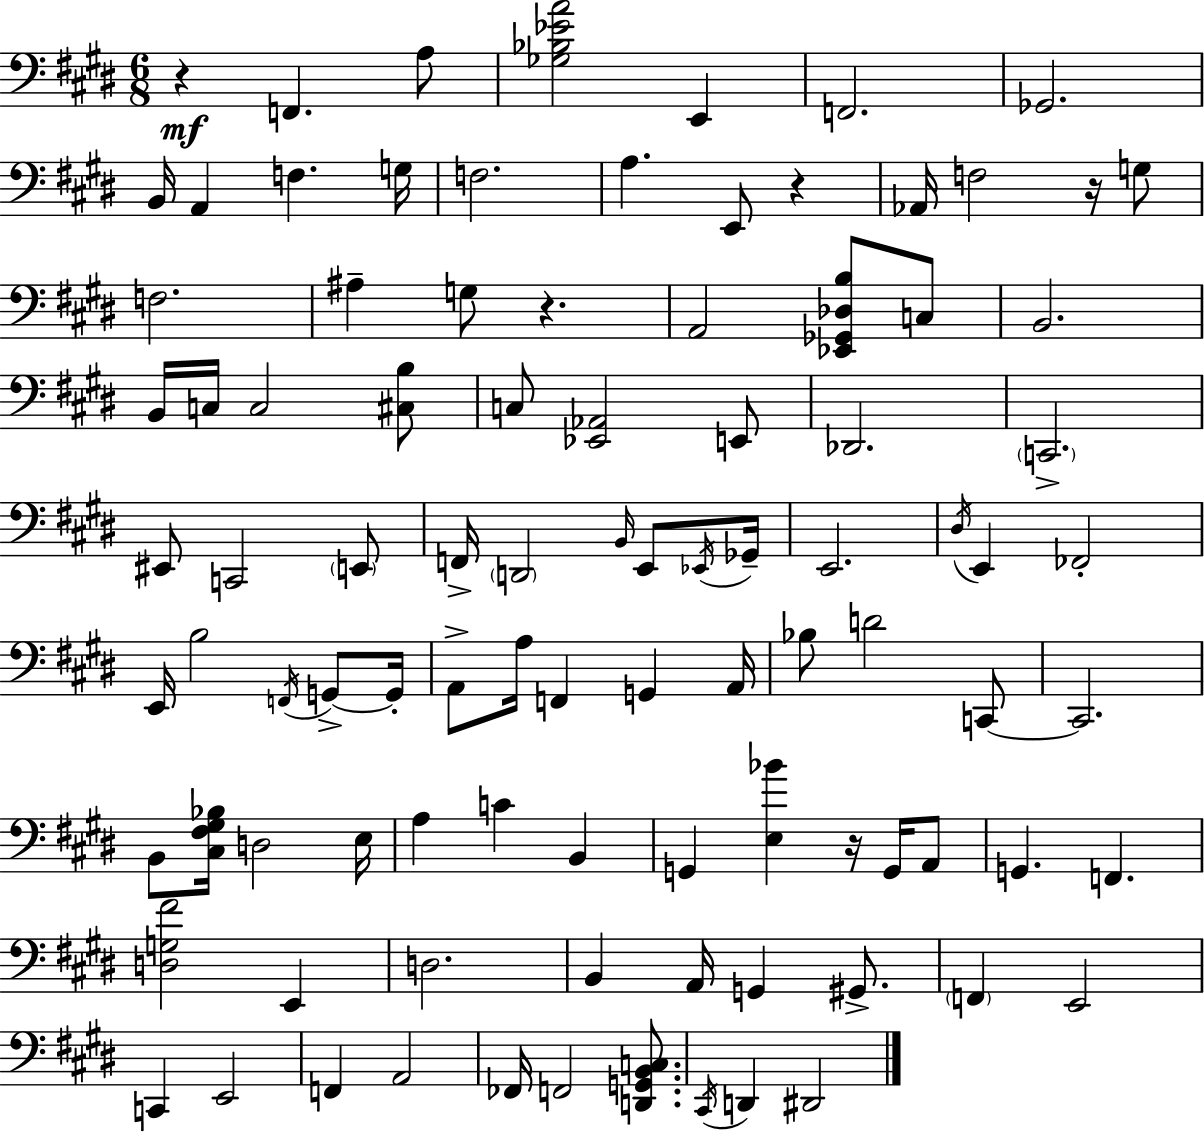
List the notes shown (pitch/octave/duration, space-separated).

R/q F2/q. A3/e [Gb3,Bb3,Eb4,A4]/h E2/q F2/h. Gb2/h. B2/s A2/q F3/q. G3/s F3/h. A3/q. E2/e R/q Ab2/s F3/h R/s G3/e F3/h. A#3/q G3/e R/q. A2/h [Eb2,Gb2,Db3,B3]/e C3/e B2/h. B2/s C3/s C3/h [C#3,B3]/e C3/e [Eb2,Ab2]/h E2/e Db2/h. C2/h. E#2/e C2/h E2/e F2/s D2/h {B2/s} E2/e {Eb2/s} Gb2/s E2/h. {D#3/s} E2/q Fb2/h E2/s B3/h {F2/s} G2/e G2/s A2/e A3/s F2/q G2/q A2/s Bb3/e D4/h C2/e C2/h. B2/e [C#3,F#3,G#3,Bb3]/s D3/h E3/s A3/q C4/q B2/q G2/q [E3,Bb4]/q R/s G2/s A2/e G2/q. F2/q. [D3,G3,F#4]/h E2/q D3/h. B2/q A2/s G2/q G#2/e. F2/q E2/h C2/q E2/h F2/q A2/h Fb2/s F2/h [D2,G2,B2,C3]/e. {C#2/s} D2/q D#2/h